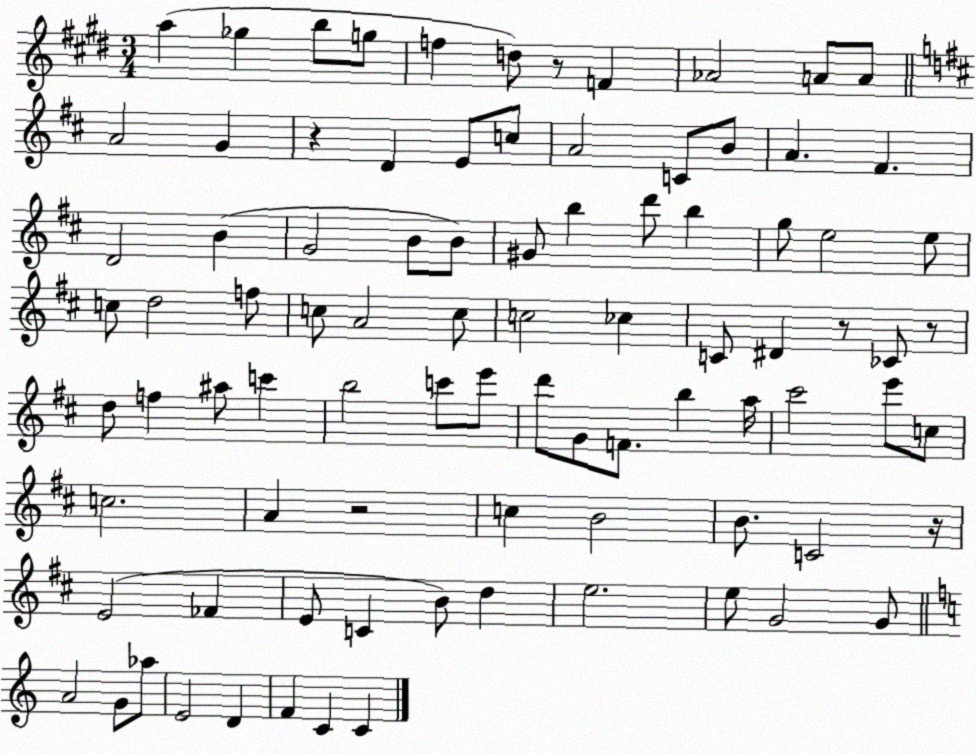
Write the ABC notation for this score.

X:1
T:
M:3/4
L:1/8
K:E
(a2 _g2 b =g | =f2 =d) z =F2 | _A4 =A =A ||
K:Bm
A4 G2 | z2 D2 E =c | A4 =C B | A3 F3 |
D4 (B2 | G4 B B) | ^G b2 d' b2 | g e4 e |
=c d4 =f | =c A4 =c | =c4 _c2 | =C ^D2 z _C z |
d =f2 ^a =c'2 | b4 =c' e' | d' G =F3/2 b2 a/2 | c'4 e' =c |
=c6 | A2 z4 | =c2 B4 | B3/2 =C4 z/2 |
(E4 _F2 | E =C2 B) d2 | e6 | e G4 G ||
K:C
A4 G _a | E4 D2 | F2 C2 C2 |]